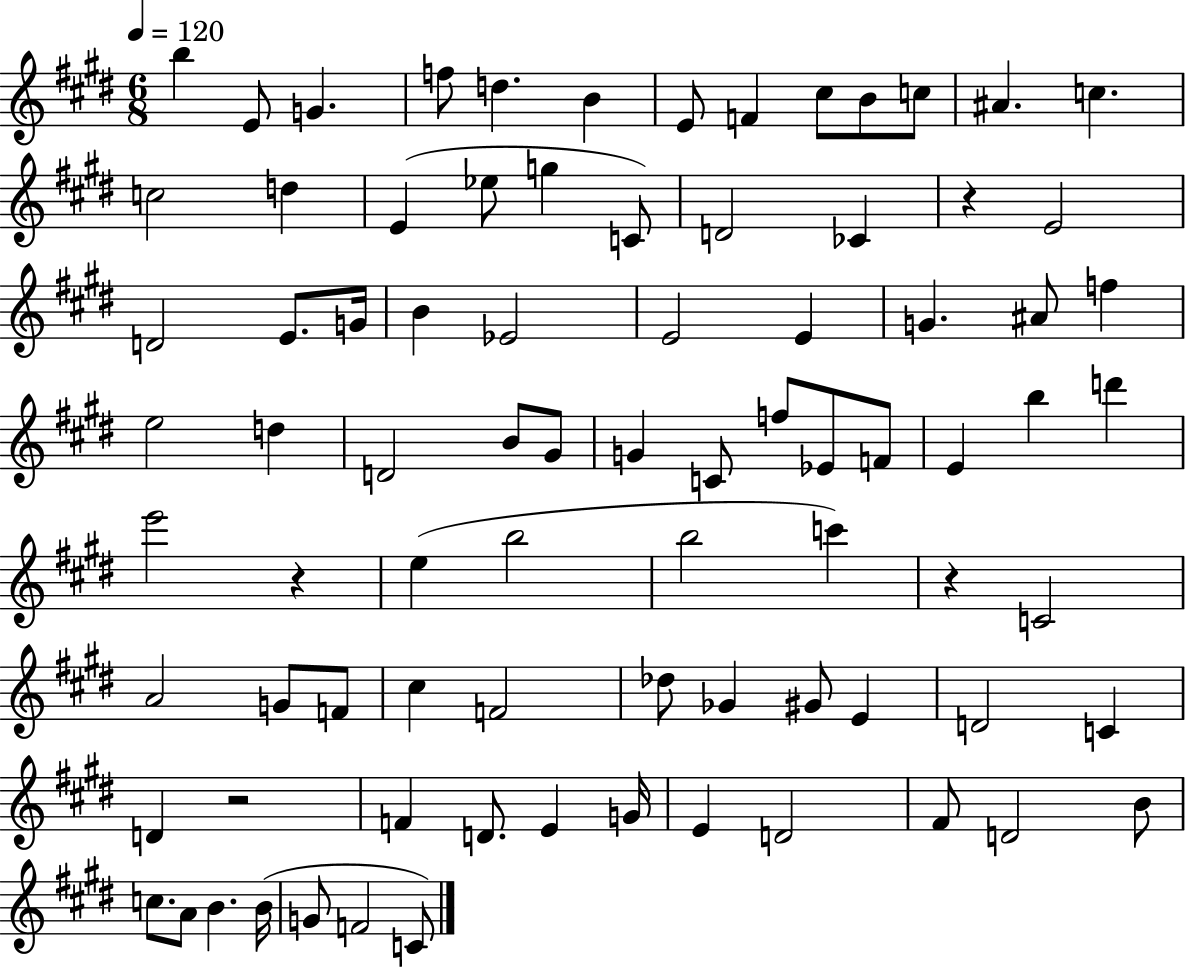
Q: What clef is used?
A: treble